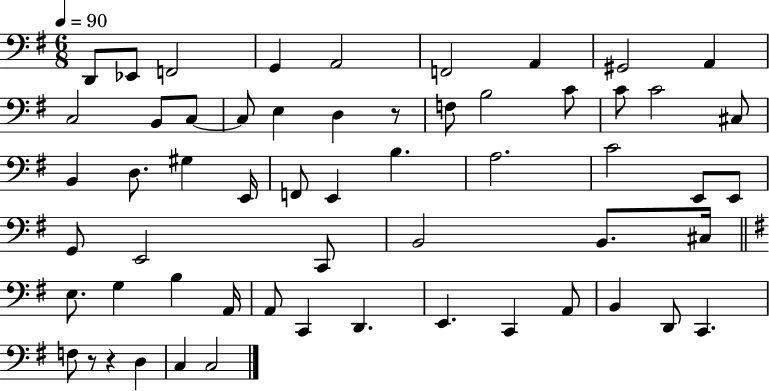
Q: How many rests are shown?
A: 3